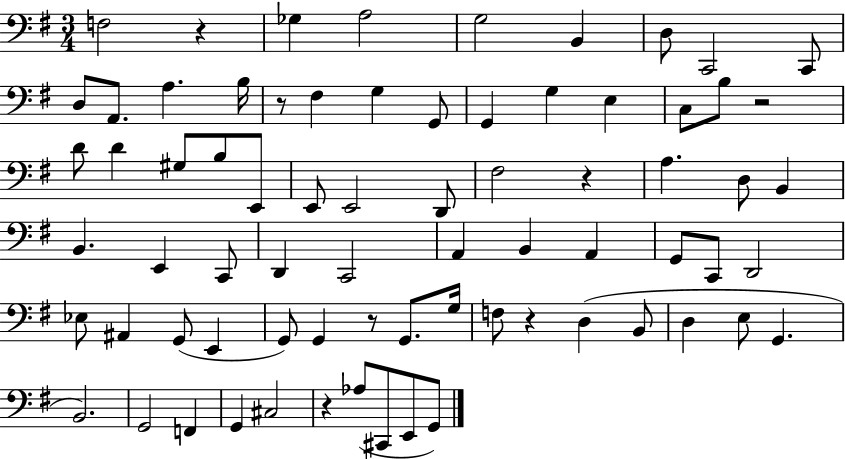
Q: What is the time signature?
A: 3/4